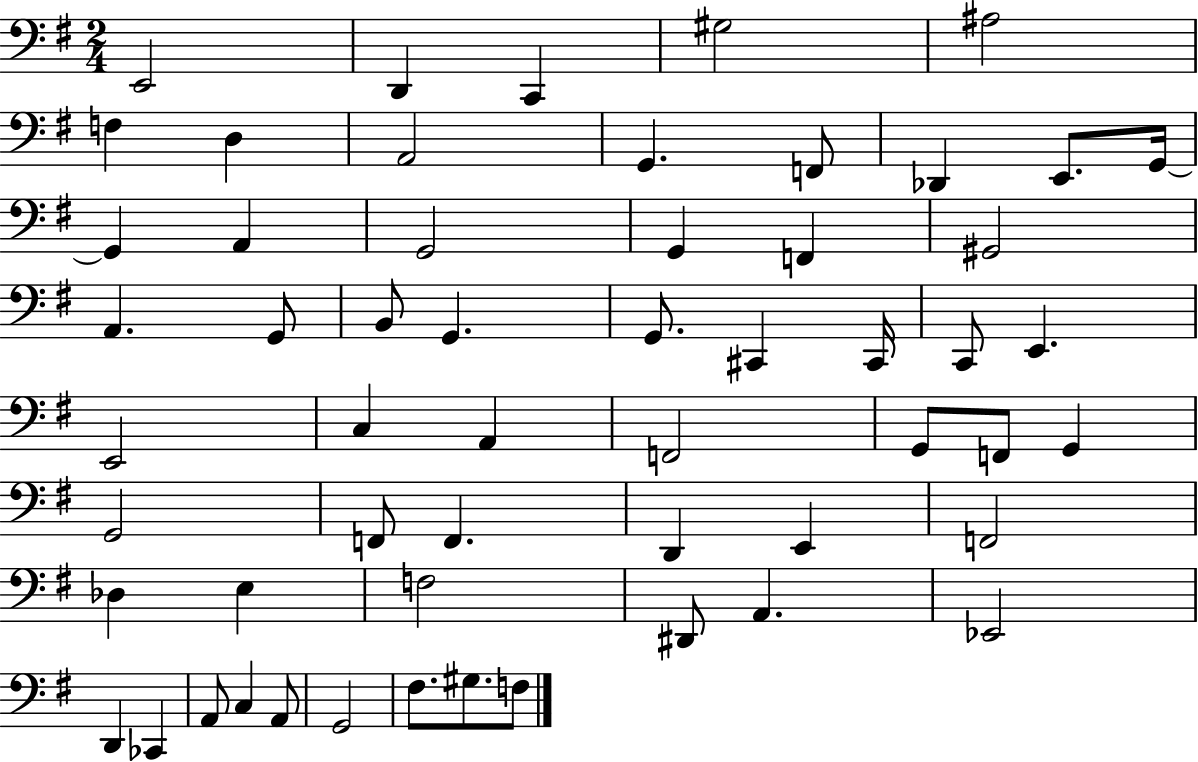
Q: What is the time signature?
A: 2/4